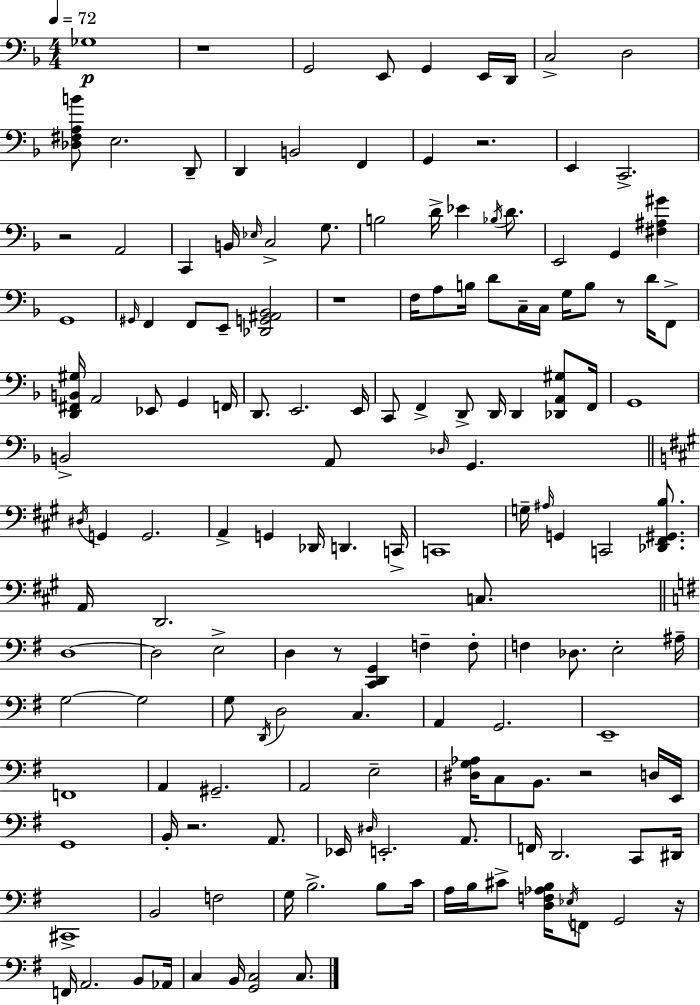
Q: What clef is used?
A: bass